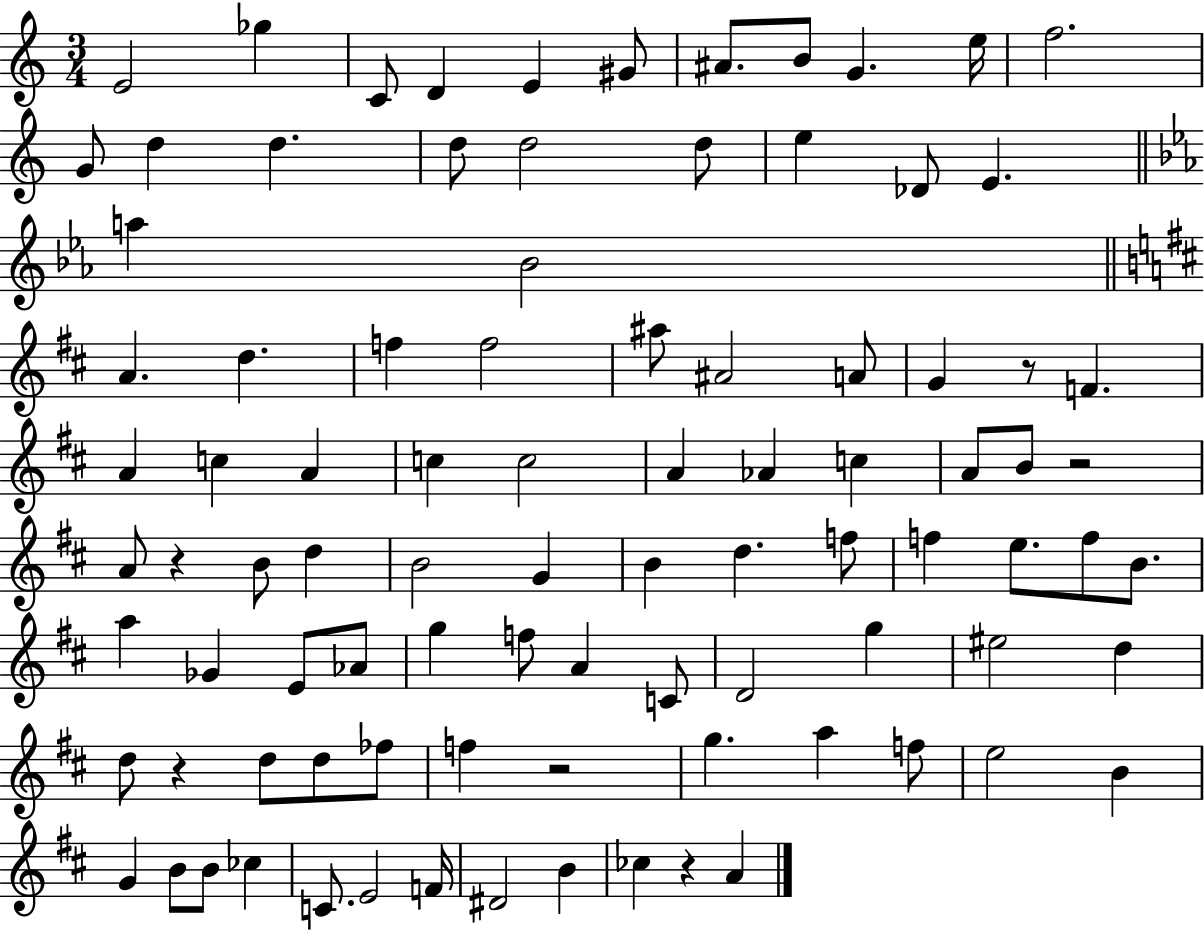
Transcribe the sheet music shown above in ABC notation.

X:1
T:
M:3/4
L:1/8
K:C
E4 _g2 | C D2 E2 ^G | ^A3/2 B G3 e/2 | f6 |
G d2 d3 | d d4 d | e2 _D E3 ||
K:Eb
=a2 B4 ||
K:D
A3 d3 | =f2 =f4 | ^a ^A4 =A | G2 z =F3 |
A2 =c2 A2 | =c2 =c4 | A2 _A2 =c2 | A B z4 |
A z2 B d2 | B4 G2 | B2 d3 =f | =f2 e3/2 =f B3/2 |
a2 _G2 E _A | g2 =f A2 =C | D4 g2 | ^e4 d2 |
d z2 d d _f | =f2 z4 | g3 a2 =f | e4 B2 |
G2 B B _c2 | =C3/2 E4 =F/2 | ^D4 B2 | _c2 z2 A2 |]